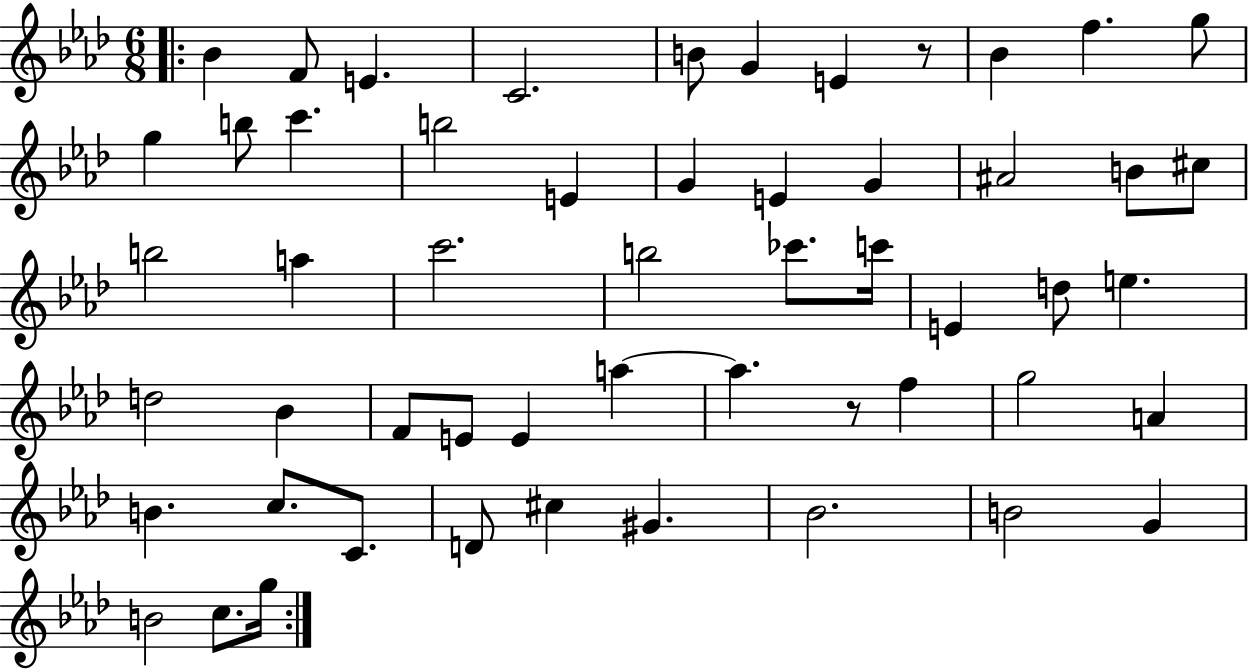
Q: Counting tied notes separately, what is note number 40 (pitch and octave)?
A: A4